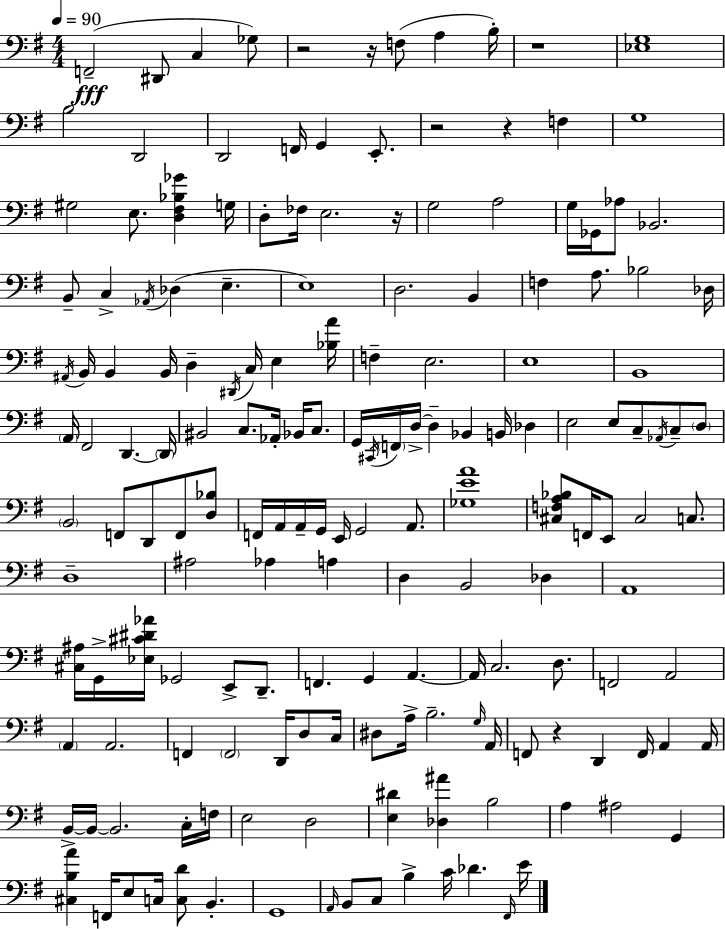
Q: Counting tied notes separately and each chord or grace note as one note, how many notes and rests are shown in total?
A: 169